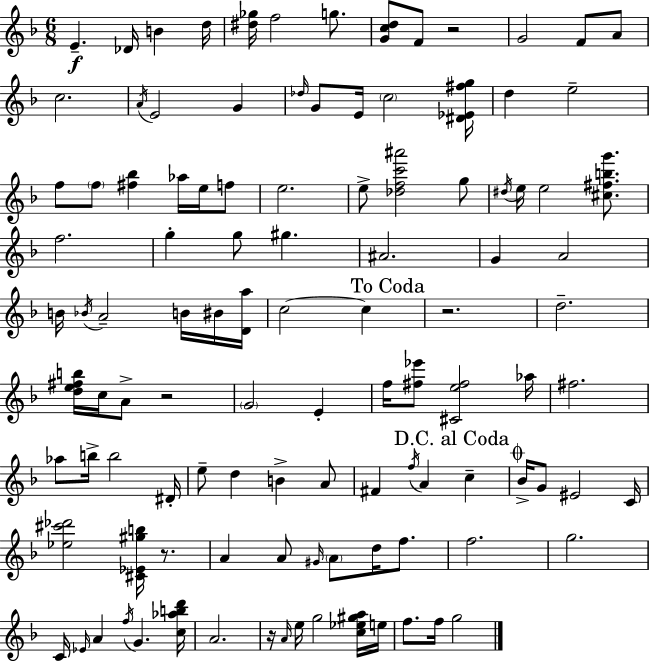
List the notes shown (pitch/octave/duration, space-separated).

E4/q. Db4/s B4/q D5/s [D#5,Gb5]/s F5/h G5/e. [G4,C5,D5]/e F4/e R/h G4/h F4/e A4/e C5/h. {A4/s} E4/h G4/q {Db5/s} G4/e E4/s C5/h [D#4,Eb4,F#5,G5]/s D5/q E5/h F5/e F5/e [F#5,Bb5]/q Ab5/s E5/s F5/e E5/h. E5/e [Db5,F5,C6,A#6]/h G5/e {D#5/s} E5/s E5/h [C#5,F#5,B5,G6]/e. F5/h. G5/q G5/e G#5/q. A#4/h. G4/q A4/h B4/s {Bb4/s} A4/h B4/s B#4/s [D4,A5]/s C5/h C5/q R/h. D5/h. [D5,E5,F#5,B5]/s C5/s A4/e R/h G4/h E4/q F5/s [F#5,Eb6]/e [C#4,E5,F#5]/h Ab5/s F#5/h. Ab5/e B5/s B5/h D#4/s E5/e D5/q B4/q A4/e F#4/q {F5/s} A4/q C5/q Bb4/s G4/e E#4/h C4/s [Eb5,C#6,Db6]/h [C#4,Eb4,G#5,B5]/s R/e. A4/q A4/e {G#4/s} A4/e D5/s F5/e. F5/h. G5/h. C4/s {Eb4/s} A4/q {F5/s} G4/q. [C5,Ab5,B5,D6]/s A4/h. R/s {A4/s} E5/s G5/h [C5,Eb5,G#5,A5]/s E5/s F5/e. F5/s G5/h